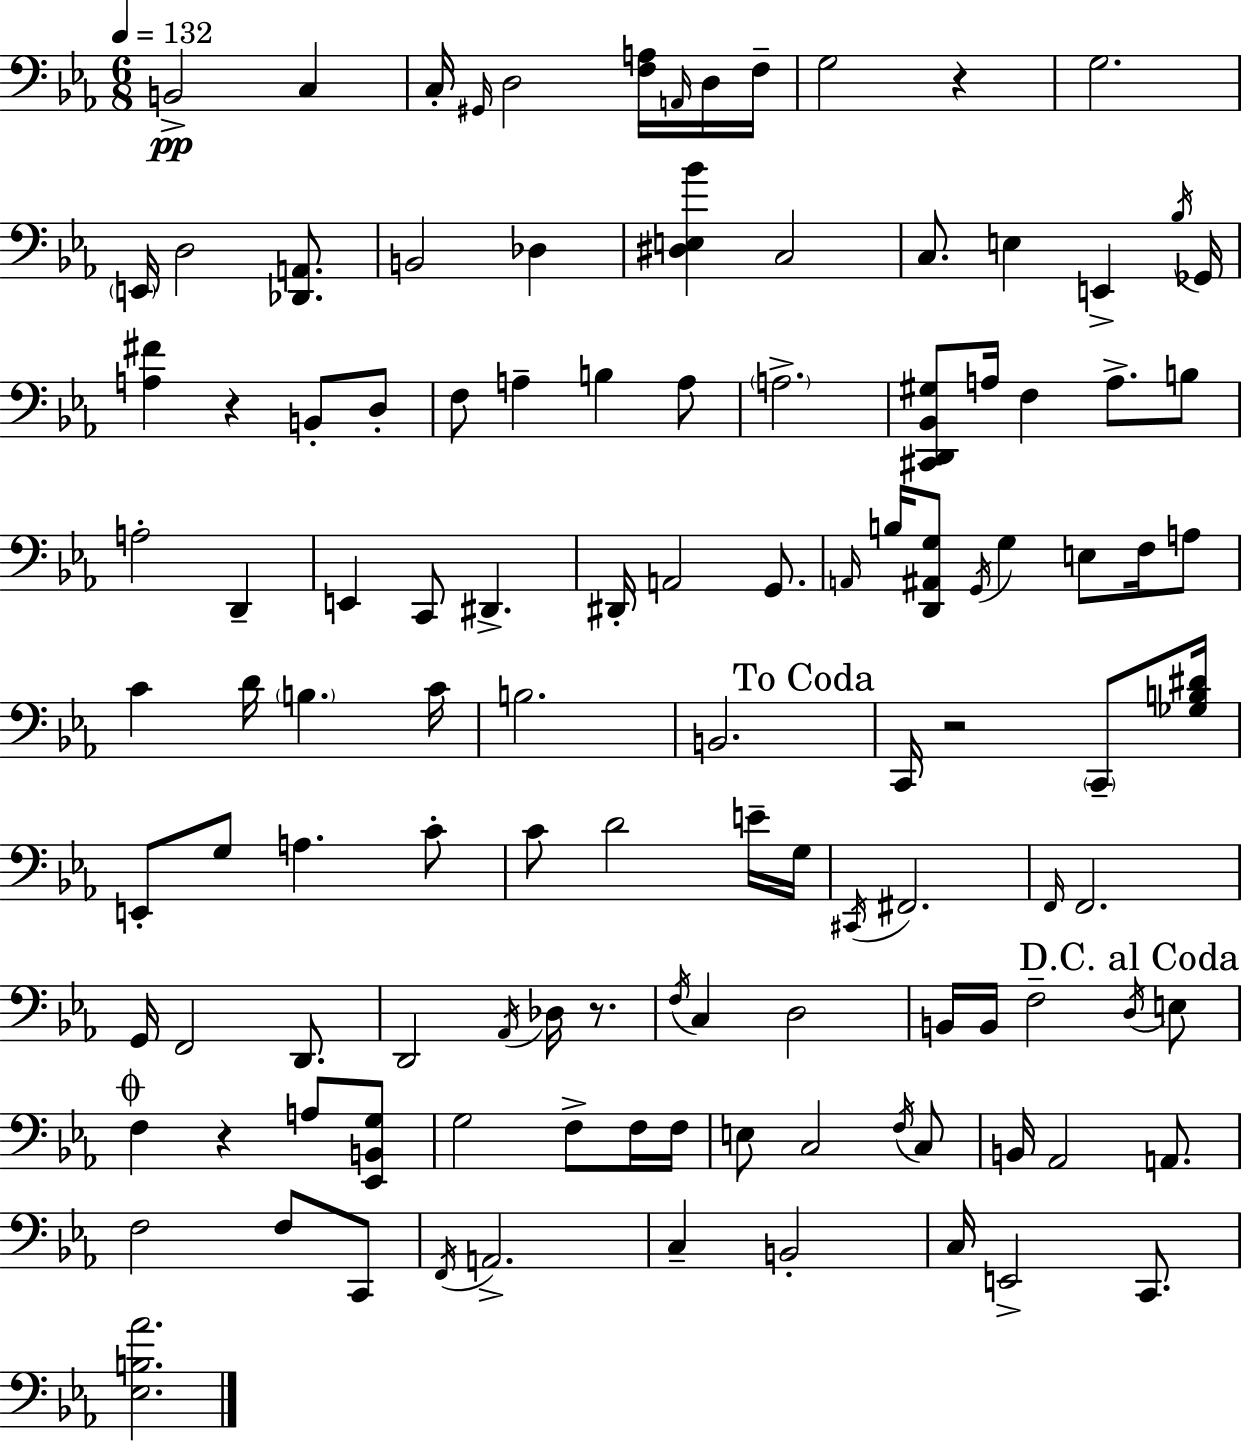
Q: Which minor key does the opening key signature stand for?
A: C minor